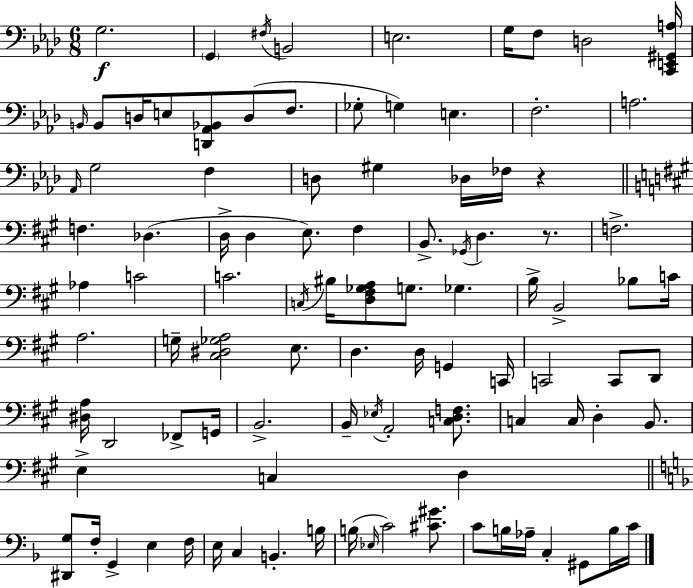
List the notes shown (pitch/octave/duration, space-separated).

G3/h. G2/q {F#3/s} B2/h E3/h. G3/s F3/e D3/h [C2,E2,G#2,A3]/s {B2/s} B2/e D3/s E3/e [D2,Ab2,Bb2]/e D3/e F3/e. Gb3/e G3/q E3/q. F3/h. A3/h. {Ab2/s} G3/h F3/q D3/e G#3/q Db3/s Fb3/s R/q F3/q. Db3/q. D3/s D3/q E3/e. F#3/q B2/e. {Gb2/s} D3/q. R/e. F3/h. Ab3/q C4/h C4/h. {C3/s} B#3/s [D3,F#3,Gb3,A3]/e G3/e. Gb3/q. B3/s B2/h Bb3/e C4/s A3/h. G3/s [C#3,D#3,Gb3,A3]/h E3/e. D3/q. D3/s G2/q C2/s C2/h C2/e D2/e [D#3,A3]/s D2/h Fb2/e G2/s B2/h. B2/s {Eb3/s} A2/h [C3,D3,F3]/e. C3/q C3/s D3/q B2/e. E3/q C3/q D3/q [D#2,G3]/e F3/s G2/q E3/q F3/s E3/s C3/q B2/q. B3/s B3/s {Eb3/s} C4/h [C#4,G#4]/e. C4/e B3/s Ab3/s C3/q G#2/e B3/s C4/s